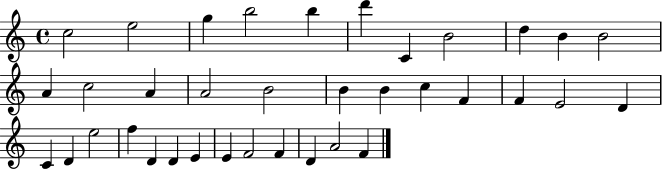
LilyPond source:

{
  \clef treble
  \time 4/4
  \defaultTimeSignature
  \key c \major
  c''2 e''2 | g''4 b''2 b''4 | d'''4 c'4 b'2 | d''4 b'4 b'2 | \break a'4 c''2 a'4 | a'2 b'2 | b'4 b'4 c''4 f'4 | f'4 e'2 d'4 | \break c'4 d'4 e''2 | f''4 d'4 d'4 e'4 | e'4 f'2 f'4 | d'4 a'2 f'4 | \break \bar "|."
}